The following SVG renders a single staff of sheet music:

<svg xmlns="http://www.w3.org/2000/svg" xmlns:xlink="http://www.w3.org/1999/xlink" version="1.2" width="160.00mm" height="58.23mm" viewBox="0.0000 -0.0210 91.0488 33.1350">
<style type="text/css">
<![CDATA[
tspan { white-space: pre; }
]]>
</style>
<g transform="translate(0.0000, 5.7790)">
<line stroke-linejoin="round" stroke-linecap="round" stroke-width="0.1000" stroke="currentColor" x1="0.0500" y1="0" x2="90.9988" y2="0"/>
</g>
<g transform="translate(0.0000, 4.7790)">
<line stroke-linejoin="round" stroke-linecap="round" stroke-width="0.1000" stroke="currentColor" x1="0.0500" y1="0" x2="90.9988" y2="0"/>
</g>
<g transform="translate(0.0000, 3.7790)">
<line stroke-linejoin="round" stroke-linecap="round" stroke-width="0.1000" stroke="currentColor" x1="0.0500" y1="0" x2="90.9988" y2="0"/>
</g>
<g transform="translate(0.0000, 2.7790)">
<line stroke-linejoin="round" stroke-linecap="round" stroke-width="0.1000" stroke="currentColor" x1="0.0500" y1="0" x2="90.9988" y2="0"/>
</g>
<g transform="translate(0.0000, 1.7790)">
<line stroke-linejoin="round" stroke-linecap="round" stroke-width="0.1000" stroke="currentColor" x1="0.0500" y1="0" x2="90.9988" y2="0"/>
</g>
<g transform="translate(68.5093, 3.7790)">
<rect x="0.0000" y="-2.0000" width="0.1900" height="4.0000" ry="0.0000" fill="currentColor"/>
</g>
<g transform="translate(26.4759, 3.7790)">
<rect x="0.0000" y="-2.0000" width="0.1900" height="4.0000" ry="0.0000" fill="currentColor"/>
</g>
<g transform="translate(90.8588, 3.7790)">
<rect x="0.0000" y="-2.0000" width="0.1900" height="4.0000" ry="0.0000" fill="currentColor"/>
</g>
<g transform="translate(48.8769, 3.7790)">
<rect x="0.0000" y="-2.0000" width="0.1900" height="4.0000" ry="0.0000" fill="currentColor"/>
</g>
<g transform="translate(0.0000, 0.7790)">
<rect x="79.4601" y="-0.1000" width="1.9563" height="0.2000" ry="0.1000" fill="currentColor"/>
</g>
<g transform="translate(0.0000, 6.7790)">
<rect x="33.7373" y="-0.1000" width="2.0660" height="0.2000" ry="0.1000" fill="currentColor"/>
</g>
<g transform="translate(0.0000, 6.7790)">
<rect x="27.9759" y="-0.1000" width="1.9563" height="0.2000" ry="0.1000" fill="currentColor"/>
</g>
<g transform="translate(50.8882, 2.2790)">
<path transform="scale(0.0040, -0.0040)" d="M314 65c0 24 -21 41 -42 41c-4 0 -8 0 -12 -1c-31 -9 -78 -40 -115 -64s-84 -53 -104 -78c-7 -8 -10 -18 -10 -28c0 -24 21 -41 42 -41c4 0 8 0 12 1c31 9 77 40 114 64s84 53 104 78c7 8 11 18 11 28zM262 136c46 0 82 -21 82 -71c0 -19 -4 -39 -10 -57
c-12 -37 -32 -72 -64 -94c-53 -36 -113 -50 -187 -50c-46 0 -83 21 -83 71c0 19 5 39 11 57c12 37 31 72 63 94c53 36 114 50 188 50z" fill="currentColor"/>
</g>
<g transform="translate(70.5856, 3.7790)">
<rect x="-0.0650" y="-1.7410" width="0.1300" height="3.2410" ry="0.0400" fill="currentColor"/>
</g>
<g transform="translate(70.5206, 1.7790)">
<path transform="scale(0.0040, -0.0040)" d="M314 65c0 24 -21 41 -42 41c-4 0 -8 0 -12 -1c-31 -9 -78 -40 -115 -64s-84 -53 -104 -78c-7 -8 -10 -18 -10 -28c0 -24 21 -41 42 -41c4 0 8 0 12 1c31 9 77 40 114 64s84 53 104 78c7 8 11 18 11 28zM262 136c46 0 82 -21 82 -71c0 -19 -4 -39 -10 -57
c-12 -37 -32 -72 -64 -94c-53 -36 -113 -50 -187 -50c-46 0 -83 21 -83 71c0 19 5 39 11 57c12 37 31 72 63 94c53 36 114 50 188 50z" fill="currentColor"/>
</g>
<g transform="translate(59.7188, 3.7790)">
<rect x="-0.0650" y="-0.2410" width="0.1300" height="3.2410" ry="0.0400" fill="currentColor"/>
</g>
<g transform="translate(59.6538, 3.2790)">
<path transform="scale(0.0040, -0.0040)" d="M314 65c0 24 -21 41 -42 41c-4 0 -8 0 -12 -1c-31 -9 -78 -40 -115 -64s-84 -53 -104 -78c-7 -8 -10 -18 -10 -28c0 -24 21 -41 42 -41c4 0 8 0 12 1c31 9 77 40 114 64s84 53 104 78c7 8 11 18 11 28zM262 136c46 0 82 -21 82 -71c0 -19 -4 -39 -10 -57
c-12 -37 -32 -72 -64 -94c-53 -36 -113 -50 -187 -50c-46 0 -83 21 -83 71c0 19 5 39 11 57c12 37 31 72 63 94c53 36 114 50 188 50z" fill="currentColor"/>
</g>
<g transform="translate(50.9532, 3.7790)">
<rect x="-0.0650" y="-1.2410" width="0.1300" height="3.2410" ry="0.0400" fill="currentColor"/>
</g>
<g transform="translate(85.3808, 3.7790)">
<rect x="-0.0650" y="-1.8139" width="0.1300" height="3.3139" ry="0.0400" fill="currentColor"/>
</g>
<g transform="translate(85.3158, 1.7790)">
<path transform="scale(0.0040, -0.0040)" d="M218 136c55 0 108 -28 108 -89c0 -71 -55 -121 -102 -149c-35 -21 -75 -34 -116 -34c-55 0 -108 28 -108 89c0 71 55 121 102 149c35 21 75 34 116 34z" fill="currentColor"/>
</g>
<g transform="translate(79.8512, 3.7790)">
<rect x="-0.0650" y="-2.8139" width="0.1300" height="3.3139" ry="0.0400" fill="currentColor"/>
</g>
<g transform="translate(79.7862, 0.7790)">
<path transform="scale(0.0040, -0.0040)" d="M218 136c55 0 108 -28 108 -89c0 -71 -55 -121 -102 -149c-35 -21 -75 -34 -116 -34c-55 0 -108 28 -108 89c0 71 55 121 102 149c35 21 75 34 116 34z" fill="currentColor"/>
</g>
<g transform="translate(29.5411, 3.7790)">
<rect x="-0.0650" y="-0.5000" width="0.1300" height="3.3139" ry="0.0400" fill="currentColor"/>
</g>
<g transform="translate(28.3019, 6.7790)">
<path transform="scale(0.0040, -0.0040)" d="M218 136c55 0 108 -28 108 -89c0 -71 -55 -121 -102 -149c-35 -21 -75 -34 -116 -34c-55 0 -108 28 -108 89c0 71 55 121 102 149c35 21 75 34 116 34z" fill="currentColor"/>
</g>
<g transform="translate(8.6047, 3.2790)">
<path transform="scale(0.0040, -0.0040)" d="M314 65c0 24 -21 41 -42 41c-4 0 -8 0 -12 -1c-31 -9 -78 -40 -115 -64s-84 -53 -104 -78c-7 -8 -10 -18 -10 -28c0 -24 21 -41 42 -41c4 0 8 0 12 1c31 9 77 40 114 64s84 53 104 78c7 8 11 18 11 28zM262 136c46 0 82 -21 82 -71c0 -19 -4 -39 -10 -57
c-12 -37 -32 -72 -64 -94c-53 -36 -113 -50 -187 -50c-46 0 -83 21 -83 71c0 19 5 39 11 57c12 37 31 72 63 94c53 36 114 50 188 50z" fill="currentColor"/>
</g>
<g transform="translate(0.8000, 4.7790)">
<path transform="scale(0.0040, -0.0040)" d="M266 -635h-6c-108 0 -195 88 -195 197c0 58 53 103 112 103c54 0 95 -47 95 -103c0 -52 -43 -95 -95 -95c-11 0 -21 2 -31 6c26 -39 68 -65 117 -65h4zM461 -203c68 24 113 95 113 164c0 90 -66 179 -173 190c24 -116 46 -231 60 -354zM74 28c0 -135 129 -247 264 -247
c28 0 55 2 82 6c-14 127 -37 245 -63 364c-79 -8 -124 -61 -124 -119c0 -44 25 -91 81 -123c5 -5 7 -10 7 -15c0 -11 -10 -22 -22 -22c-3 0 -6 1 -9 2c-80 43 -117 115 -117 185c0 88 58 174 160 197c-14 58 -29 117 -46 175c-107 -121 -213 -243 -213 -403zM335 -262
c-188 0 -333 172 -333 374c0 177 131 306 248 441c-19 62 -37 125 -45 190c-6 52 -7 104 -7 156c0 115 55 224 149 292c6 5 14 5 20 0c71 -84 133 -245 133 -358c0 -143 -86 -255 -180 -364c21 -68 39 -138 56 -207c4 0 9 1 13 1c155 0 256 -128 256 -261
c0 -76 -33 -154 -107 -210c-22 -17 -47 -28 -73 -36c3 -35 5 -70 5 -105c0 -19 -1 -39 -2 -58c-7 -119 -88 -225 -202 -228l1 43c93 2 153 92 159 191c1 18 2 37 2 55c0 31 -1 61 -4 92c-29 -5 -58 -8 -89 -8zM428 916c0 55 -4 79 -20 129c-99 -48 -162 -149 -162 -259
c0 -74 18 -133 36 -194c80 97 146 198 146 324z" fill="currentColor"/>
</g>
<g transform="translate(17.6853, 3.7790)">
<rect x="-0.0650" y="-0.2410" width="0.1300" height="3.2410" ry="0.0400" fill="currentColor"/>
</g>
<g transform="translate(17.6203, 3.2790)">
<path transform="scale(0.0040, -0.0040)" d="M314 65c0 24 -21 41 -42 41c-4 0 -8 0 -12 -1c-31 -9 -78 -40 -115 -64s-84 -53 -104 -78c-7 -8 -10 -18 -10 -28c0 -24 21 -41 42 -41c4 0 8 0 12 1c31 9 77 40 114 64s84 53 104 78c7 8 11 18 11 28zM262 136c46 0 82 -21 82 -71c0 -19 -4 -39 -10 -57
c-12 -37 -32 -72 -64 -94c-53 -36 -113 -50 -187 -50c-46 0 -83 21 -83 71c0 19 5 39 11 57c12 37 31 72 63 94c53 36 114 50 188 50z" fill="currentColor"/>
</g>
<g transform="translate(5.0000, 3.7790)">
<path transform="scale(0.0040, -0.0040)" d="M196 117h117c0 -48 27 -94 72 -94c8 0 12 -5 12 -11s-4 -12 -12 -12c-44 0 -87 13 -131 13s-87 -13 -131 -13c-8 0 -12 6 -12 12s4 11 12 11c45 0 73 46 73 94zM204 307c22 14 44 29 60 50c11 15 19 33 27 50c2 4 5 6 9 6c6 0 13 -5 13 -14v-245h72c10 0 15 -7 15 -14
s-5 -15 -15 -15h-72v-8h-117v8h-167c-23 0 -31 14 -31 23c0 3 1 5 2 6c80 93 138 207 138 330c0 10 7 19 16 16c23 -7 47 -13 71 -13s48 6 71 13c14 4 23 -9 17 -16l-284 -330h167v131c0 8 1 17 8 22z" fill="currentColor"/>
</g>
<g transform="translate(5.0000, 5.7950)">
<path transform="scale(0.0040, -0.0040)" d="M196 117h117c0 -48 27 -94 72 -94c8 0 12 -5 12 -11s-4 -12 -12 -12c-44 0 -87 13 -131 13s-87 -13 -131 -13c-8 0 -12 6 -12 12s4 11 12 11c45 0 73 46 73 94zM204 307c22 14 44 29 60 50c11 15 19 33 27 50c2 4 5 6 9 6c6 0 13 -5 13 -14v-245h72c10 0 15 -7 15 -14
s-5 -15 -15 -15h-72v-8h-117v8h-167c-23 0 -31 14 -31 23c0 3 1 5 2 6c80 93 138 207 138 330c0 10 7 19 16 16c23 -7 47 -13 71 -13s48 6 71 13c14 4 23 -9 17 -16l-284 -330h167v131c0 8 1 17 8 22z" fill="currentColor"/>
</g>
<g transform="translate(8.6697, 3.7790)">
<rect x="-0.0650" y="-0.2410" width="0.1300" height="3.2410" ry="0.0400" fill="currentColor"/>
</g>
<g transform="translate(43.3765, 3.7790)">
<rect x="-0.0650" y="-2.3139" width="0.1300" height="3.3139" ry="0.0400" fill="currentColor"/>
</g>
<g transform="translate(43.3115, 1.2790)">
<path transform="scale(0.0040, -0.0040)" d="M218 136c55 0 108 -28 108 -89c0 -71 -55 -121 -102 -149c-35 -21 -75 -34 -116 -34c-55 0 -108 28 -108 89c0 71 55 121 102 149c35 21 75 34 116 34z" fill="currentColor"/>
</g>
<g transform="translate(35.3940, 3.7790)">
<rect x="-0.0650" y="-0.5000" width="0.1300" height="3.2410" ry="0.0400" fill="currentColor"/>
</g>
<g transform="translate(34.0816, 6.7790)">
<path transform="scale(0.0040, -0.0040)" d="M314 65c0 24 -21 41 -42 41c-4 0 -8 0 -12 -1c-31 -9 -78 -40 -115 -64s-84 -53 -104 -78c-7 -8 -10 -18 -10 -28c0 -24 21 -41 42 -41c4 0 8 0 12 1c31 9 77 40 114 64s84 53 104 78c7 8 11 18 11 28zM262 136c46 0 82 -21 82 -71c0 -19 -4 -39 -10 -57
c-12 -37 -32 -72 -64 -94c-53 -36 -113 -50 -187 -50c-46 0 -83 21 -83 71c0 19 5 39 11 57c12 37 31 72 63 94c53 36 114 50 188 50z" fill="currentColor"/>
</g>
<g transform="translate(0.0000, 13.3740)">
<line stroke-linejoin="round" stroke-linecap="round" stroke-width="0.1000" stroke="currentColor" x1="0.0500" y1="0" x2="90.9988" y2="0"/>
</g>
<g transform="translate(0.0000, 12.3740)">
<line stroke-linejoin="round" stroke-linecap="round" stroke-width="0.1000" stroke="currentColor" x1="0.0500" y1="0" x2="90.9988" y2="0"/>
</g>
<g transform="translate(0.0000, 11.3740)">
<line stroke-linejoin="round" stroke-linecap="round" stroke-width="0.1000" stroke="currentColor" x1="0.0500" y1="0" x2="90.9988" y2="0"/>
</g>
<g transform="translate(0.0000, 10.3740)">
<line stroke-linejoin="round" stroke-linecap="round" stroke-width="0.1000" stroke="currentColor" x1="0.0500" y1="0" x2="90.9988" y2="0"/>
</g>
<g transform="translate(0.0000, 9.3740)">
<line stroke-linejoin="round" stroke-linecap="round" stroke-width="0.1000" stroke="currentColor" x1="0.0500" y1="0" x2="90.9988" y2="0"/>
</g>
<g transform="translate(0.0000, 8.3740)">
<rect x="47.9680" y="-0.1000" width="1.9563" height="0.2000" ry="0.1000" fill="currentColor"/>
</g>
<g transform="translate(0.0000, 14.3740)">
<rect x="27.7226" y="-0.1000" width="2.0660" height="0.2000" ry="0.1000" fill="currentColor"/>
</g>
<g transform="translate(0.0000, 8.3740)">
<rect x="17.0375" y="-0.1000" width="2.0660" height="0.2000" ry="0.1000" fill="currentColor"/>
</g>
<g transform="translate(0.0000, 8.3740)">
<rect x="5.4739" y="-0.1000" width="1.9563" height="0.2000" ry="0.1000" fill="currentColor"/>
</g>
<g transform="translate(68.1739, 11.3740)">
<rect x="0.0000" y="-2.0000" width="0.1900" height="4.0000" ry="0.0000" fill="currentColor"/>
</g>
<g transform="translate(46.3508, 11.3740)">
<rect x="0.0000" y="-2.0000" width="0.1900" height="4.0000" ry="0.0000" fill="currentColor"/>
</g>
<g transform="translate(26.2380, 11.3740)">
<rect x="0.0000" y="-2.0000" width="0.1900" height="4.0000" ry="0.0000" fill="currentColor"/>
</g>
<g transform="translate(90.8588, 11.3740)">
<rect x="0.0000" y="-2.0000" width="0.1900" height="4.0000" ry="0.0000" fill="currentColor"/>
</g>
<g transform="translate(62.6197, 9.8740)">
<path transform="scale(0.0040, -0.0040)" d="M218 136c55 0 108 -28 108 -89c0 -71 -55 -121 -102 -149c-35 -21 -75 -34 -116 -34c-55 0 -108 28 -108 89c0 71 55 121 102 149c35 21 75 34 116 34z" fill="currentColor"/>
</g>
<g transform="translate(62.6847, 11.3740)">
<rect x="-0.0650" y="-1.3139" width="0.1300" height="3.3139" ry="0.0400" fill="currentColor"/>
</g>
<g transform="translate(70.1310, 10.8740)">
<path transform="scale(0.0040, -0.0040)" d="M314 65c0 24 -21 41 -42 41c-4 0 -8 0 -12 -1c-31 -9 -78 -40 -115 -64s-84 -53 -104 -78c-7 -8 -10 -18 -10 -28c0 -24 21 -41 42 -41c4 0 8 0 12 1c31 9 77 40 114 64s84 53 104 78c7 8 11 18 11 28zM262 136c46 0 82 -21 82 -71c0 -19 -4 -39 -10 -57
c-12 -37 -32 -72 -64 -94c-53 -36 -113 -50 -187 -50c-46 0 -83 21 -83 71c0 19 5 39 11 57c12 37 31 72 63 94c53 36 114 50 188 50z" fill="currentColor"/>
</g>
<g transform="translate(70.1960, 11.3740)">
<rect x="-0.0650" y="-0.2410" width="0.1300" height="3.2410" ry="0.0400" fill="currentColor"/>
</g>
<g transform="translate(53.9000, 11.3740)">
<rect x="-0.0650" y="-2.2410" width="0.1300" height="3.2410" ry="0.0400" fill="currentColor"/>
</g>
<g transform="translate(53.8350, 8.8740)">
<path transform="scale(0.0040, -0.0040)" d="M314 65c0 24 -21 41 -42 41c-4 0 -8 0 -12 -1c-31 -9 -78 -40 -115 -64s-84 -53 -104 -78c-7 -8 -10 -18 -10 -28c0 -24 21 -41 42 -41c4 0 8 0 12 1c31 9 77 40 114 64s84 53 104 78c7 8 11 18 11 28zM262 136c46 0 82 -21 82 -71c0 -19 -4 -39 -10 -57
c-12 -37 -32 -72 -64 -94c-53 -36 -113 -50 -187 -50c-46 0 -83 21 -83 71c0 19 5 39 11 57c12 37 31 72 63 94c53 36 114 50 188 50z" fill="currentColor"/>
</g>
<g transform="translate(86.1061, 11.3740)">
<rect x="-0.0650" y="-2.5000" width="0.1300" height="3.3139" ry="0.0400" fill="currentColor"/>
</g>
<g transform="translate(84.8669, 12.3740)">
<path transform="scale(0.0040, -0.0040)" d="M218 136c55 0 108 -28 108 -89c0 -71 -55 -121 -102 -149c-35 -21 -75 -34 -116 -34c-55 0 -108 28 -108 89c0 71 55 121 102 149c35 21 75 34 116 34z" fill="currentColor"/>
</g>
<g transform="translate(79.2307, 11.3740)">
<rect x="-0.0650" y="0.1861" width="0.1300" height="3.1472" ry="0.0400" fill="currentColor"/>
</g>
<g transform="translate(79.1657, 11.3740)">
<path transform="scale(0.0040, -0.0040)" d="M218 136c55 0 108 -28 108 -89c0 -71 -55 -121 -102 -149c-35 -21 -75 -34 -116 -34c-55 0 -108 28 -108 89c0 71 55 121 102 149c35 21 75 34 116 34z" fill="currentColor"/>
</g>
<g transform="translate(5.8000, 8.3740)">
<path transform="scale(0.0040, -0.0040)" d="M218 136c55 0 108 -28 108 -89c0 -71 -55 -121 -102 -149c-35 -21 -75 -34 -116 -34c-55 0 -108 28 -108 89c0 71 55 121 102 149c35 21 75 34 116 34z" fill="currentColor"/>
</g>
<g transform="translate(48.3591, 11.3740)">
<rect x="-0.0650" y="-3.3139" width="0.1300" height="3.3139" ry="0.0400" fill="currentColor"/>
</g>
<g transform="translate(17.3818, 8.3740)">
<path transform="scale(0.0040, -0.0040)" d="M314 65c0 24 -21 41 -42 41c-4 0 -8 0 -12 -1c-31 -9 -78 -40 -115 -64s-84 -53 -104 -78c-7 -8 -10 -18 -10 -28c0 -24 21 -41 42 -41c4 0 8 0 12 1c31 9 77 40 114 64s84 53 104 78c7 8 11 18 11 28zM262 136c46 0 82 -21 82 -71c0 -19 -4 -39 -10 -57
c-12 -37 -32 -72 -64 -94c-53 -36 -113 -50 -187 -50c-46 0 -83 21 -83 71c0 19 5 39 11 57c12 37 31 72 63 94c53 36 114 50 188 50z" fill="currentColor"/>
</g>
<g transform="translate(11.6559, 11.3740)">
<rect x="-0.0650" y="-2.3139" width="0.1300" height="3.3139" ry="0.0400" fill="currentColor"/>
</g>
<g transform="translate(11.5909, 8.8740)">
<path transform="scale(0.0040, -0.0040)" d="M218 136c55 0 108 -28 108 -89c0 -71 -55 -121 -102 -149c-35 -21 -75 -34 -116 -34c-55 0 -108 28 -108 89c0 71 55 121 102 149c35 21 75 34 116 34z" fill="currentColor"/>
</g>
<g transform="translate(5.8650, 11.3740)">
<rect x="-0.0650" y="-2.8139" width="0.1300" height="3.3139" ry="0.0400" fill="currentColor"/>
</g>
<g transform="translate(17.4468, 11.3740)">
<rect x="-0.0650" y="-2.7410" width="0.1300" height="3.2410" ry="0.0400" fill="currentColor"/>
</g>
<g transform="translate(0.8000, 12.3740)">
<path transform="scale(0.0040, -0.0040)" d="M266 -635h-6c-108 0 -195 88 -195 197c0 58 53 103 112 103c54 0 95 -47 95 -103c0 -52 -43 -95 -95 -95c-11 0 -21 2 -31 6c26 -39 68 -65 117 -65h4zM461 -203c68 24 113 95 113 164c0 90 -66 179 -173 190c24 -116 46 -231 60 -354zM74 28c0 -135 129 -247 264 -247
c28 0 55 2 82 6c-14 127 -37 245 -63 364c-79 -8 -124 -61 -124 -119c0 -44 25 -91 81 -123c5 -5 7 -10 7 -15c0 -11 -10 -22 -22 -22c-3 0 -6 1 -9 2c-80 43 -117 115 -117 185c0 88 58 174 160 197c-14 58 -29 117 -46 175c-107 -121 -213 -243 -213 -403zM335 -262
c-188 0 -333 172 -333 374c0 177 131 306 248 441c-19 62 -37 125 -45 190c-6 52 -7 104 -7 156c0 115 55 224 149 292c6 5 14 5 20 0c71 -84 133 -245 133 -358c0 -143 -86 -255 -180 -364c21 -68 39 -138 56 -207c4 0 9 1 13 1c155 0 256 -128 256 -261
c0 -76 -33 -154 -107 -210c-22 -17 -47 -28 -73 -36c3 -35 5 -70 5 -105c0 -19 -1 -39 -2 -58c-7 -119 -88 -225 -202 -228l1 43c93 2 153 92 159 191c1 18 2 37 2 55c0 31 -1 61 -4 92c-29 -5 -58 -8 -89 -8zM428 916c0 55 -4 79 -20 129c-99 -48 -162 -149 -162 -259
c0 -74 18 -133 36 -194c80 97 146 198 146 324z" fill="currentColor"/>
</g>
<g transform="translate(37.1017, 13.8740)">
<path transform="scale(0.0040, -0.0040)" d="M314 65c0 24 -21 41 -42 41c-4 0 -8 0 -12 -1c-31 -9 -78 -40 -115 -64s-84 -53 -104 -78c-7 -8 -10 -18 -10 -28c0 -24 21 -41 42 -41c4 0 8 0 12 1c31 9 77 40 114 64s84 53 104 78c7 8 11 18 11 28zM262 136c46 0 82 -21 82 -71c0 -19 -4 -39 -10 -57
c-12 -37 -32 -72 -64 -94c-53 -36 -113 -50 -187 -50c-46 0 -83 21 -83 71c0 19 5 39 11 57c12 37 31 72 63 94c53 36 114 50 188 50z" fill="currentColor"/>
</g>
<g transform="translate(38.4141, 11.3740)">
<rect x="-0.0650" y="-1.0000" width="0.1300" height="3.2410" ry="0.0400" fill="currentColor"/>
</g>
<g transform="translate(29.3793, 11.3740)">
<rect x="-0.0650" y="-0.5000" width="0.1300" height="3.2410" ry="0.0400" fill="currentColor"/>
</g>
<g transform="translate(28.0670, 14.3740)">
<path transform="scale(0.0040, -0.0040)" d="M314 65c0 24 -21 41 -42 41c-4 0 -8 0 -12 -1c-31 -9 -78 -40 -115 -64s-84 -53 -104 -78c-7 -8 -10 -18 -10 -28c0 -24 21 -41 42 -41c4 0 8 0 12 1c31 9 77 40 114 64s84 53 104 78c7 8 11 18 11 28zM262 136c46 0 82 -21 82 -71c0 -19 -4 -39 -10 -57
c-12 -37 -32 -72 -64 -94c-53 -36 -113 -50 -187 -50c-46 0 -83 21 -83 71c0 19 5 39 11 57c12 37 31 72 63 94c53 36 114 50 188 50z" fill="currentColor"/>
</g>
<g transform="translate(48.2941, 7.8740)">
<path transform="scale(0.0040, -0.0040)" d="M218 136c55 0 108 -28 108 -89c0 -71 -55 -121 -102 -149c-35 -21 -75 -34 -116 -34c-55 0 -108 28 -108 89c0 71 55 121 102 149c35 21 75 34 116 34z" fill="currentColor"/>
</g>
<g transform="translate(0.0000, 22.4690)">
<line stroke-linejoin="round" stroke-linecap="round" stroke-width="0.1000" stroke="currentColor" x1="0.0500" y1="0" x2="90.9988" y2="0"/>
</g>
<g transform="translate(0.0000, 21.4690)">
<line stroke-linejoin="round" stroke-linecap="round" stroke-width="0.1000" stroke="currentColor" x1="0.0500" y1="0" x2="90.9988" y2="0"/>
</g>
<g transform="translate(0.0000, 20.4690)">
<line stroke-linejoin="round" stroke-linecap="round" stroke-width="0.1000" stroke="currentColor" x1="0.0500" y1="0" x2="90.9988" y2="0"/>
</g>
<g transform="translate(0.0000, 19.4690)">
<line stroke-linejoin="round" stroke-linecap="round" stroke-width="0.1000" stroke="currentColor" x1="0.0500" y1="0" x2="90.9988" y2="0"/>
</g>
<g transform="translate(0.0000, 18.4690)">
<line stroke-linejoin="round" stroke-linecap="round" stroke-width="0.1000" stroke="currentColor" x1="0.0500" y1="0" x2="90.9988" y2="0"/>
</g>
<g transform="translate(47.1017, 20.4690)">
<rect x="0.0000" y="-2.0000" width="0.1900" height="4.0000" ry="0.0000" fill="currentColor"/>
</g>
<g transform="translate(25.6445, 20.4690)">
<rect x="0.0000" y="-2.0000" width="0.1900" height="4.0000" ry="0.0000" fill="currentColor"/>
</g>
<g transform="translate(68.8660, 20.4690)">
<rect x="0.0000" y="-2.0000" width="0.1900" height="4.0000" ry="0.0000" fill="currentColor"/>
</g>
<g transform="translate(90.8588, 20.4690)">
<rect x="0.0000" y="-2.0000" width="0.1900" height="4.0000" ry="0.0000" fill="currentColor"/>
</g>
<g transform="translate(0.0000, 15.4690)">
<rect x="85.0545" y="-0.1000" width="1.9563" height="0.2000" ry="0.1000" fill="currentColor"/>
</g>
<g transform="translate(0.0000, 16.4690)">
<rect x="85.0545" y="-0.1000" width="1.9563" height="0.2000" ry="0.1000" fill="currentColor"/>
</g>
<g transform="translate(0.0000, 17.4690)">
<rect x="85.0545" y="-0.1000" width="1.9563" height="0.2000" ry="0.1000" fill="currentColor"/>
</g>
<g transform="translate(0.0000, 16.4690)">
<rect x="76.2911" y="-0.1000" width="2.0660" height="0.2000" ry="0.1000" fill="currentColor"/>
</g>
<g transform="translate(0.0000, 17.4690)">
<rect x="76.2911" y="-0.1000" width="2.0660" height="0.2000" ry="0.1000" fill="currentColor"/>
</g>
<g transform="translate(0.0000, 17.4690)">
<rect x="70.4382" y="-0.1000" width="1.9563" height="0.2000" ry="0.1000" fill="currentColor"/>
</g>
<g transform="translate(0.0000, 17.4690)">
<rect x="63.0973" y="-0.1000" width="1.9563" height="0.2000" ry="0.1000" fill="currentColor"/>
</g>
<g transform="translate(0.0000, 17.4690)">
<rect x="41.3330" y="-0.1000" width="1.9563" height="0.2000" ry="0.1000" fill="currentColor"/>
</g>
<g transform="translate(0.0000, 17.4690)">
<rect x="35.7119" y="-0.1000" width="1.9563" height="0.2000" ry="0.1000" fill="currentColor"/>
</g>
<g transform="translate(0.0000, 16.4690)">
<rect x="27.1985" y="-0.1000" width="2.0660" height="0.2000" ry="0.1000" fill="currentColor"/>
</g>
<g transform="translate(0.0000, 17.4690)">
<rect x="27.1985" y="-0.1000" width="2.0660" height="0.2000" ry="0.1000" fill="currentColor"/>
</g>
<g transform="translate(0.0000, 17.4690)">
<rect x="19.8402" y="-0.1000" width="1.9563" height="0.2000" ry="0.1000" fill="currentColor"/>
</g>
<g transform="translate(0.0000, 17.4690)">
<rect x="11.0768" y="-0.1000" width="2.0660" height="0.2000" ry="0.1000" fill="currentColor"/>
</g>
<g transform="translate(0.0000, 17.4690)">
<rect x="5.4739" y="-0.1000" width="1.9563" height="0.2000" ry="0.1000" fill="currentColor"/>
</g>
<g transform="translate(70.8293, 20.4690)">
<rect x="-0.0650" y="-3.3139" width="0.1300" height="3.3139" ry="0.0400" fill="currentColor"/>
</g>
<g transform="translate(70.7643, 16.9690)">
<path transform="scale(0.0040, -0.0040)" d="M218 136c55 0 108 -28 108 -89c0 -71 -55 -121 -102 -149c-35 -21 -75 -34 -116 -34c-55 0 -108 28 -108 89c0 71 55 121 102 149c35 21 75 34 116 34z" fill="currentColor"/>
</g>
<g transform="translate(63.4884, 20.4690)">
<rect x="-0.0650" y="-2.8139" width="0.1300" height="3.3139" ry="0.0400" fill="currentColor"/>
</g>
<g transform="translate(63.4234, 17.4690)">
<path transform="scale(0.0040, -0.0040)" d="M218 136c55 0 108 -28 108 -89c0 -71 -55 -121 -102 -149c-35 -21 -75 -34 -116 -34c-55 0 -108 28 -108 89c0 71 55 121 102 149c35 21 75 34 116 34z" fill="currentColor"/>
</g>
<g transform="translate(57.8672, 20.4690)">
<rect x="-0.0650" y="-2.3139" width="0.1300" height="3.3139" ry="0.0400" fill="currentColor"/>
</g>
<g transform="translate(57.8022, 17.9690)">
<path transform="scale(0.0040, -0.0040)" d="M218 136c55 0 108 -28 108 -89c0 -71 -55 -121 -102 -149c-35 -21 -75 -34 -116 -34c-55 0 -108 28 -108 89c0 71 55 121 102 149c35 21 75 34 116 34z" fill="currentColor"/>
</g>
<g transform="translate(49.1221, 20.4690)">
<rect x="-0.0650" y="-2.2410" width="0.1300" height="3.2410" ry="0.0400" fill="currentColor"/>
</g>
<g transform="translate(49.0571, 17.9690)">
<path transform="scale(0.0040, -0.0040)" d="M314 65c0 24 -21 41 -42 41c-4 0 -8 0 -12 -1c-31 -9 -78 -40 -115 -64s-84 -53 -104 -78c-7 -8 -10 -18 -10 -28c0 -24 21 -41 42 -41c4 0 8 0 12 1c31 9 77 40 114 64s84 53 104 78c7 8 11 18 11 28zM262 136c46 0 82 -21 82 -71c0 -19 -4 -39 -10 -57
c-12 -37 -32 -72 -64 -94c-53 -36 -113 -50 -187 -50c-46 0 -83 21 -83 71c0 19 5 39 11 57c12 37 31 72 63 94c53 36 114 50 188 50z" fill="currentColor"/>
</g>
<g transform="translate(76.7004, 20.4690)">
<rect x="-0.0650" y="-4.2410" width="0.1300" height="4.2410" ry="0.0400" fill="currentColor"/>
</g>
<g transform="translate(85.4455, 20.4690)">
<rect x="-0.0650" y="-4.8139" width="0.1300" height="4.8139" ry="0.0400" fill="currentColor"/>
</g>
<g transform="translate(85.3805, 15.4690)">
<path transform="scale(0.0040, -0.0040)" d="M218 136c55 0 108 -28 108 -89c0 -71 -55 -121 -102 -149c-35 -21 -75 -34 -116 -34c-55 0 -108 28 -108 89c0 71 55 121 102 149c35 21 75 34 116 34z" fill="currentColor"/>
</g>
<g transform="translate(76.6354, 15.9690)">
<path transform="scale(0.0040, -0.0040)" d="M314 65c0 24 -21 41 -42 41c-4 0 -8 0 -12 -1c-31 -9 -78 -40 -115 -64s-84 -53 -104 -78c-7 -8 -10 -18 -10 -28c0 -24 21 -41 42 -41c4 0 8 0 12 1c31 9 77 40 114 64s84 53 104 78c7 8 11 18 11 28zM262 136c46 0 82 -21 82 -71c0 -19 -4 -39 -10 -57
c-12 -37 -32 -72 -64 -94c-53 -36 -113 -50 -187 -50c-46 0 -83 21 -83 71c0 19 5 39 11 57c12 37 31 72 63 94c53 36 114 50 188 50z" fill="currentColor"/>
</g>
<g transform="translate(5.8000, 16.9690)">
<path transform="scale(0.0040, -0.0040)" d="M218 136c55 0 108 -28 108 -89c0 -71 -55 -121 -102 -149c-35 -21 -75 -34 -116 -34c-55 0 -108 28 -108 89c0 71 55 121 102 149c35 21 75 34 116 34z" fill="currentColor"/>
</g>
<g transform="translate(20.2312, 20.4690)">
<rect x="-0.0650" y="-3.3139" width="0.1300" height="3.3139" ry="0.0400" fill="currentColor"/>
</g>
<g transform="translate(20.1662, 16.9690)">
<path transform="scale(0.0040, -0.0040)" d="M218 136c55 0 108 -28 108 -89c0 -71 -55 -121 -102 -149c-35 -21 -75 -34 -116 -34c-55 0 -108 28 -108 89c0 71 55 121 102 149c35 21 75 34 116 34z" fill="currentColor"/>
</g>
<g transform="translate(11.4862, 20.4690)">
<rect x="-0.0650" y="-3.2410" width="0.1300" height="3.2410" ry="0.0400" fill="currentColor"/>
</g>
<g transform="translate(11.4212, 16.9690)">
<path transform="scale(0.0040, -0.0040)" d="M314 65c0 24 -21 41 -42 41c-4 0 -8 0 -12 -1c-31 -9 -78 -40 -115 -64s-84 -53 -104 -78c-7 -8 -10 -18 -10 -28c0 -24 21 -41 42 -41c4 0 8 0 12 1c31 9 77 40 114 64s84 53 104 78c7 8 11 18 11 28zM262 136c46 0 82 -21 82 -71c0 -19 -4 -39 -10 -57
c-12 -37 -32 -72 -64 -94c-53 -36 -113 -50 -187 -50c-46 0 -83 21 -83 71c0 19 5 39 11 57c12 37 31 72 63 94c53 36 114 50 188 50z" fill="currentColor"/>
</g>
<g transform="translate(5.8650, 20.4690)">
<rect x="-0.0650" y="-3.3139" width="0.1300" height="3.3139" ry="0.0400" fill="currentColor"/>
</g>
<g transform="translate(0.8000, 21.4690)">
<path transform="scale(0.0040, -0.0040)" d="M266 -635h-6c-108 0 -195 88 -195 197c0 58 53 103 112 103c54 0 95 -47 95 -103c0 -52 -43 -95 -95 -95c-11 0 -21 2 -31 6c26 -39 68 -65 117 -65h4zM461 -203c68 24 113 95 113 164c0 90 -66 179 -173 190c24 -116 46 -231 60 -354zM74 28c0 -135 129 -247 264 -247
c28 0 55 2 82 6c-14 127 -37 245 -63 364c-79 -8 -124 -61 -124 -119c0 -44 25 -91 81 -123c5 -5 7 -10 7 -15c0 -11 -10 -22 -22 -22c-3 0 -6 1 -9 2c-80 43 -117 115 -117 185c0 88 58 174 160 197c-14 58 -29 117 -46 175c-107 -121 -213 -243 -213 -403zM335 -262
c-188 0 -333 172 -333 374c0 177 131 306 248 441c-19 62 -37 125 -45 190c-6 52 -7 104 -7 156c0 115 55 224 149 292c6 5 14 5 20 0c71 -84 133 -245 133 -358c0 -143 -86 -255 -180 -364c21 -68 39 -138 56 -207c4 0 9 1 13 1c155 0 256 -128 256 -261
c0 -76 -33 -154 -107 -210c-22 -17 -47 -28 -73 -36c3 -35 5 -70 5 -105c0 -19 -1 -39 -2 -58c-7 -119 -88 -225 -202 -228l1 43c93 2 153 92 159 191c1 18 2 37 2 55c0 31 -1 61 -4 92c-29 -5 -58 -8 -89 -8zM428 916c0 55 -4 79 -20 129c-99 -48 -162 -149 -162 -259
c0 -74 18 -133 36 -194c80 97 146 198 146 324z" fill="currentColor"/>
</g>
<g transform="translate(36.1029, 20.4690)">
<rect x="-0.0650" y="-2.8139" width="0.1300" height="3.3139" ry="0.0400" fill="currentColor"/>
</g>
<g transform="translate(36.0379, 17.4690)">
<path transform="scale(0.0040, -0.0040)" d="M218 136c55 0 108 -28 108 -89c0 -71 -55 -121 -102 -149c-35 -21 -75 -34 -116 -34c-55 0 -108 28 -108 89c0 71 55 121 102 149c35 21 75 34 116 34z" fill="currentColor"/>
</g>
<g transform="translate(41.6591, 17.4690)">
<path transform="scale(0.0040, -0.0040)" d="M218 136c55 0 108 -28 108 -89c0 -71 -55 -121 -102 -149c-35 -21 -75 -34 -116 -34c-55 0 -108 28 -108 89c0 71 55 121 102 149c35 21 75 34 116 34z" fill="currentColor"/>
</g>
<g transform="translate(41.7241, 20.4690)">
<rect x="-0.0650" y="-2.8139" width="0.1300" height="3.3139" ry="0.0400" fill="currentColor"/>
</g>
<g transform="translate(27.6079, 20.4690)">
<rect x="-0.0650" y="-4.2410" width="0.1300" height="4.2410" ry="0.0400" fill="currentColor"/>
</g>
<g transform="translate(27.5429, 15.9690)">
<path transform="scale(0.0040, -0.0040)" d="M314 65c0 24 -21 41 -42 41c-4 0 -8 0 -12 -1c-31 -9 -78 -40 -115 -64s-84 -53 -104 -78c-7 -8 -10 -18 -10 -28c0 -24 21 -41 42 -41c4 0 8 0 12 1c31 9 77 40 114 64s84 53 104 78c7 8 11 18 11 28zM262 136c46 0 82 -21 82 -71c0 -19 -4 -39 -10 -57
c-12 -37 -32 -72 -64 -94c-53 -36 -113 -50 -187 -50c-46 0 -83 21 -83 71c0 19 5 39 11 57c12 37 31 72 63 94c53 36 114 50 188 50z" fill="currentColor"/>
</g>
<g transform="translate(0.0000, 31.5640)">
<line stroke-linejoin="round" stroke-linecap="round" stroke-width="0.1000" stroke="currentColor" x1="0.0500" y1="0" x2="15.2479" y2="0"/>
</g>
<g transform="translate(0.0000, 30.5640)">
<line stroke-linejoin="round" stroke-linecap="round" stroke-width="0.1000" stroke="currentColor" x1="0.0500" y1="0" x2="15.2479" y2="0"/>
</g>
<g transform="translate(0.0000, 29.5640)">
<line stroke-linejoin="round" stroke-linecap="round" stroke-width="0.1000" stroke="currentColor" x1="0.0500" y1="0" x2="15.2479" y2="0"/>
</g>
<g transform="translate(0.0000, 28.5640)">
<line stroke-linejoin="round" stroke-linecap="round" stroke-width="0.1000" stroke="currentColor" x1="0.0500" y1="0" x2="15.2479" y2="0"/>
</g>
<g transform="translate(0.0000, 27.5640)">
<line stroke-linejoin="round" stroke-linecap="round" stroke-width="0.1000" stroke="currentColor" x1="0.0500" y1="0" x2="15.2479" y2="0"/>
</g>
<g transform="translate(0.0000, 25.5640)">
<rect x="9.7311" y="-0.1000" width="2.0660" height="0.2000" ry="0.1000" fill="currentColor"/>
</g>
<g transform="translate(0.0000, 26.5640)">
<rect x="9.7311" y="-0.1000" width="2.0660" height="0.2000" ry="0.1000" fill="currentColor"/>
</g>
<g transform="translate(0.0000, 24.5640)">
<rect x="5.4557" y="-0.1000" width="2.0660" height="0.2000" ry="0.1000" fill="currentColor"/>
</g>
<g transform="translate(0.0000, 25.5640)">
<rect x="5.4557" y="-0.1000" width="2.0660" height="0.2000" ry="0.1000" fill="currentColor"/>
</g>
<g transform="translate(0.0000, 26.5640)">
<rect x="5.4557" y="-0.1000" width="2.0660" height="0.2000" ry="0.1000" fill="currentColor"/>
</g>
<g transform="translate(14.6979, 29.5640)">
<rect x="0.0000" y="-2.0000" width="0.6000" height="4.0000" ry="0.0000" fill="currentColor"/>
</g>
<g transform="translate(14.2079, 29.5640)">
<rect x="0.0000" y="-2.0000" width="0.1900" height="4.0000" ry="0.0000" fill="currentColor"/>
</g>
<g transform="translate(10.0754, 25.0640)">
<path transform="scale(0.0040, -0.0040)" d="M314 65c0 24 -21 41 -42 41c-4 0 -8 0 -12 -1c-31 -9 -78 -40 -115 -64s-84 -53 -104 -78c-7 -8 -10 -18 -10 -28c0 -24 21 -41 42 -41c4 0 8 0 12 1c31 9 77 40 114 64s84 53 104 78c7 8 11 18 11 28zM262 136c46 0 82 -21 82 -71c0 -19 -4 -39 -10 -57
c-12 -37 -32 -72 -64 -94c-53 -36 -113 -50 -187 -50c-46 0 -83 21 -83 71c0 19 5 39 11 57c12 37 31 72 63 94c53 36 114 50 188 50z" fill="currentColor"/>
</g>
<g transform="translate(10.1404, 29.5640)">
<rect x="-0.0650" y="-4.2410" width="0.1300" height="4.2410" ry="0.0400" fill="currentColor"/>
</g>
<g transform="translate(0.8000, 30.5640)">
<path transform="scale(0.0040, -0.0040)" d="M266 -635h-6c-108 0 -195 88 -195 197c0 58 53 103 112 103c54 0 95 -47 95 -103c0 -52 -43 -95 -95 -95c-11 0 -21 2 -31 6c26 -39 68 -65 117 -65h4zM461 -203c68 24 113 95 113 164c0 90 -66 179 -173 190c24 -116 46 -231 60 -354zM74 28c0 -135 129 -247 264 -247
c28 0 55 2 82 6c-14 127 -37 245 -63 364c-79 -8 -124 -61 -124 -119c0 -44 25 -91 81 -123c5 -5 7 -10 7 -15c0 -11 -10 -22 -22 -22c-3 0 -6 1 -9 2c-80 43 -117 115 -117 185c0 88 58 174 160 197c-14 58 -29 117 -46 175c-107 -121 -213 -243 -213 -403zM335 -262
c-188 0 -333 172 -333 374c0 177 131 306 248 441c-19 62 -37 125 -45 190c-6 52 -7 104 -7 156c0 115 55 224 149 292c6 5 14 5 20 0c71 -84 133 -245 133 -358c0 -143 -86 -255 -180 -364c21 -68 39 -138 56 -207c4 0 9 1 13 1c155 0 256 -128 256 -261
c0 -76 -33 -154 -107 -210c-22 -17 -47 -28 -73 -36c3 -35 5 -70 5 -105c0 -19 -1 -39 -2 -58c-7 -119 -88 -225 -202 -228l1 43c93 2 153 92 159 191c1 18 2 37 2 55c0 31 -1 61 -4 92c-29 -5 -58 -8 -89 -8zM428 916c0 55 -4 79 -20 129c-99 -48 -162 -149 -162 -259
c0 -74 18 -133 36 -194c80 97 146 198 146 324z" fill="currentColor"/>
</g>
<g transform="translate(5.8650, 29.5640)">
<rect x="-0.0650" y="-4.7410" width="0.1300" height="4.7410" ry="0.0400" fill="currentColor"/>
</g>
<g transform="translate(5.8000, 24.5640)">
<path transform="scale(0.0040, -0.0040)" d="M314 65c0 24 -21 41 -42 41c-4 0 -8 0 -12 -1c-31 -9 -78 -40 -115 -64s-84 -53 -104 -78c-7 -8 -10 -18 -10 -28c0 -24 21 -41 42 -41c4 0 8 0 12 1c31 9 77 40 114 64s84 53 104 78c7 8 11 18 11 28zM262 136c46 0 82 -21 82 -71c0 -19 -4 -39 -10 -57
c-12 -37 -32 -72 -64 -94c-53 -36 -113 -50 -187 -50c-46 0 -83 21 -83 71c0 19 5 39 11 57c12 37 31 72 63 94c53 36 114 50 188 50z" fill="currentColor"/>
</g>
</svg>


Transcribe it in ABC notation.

X:1
T:
M:4/4
L:1/8
K:C
c4 c4 | C2 C4 g2 | e4 c4 | f4 a2 f2 |
a2 g2 a4 | C4 D4 | b2 g4 e2 | c4 B2 G2 |
b2 b4 b2 | d'4 a2 a2 | g4 g2 a2 | b2 d'4 e'2 |
e'4 d'4 |]